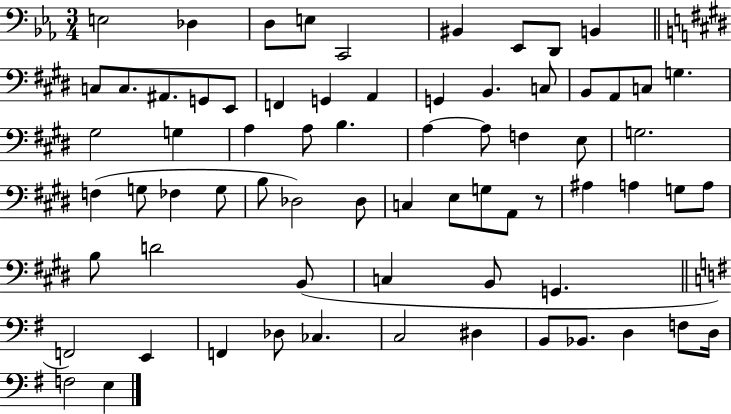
{
  \clef bass
  \numericTimeSignature
  \time 3/4
  \key ees \major
  e2 des4 | d8 e8 c,2 | bis,4 ees,8 d,8 b,4 | \bar "||" \break \key e \major c8 c8. ais,8. g,8 e,8 | f,4 g,4 a,4 | g,4 b,4. c8 | b,8 a,8 c8 g4. | \break gis2 g4 | a4 a8 b4. | a4~ a8 f4 e8 | g2. | \break f4( g8 fes4 g8 | b8 des2) des8 | c4 e8 g8 a,8 r8 | ais4 a4 g8 a8 | \break b8 d'2 b,8( | c4 b,8 g,4. | \bar "||" \break \key g \major f,2) e,4 | f,4 des8 ces4. | c2 dis4 | b,8 bes,8. d4 f8 d16 | \break f2 e4 | \bar "|."
}